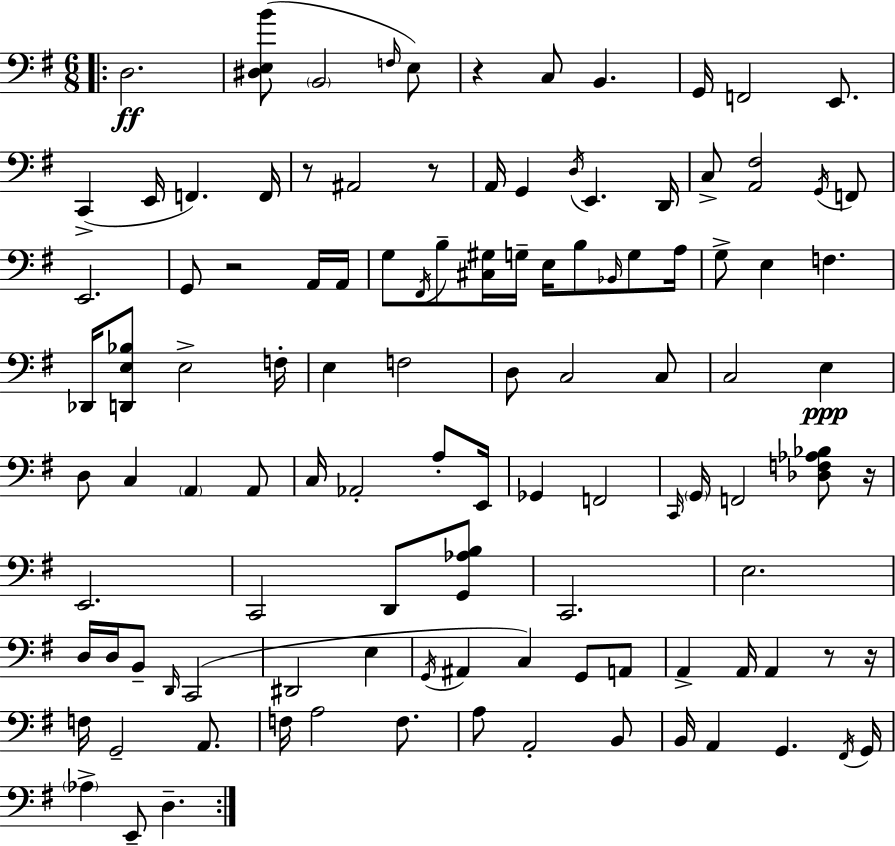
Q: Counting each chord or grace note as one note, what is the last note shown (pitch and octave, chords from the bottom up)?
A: D3